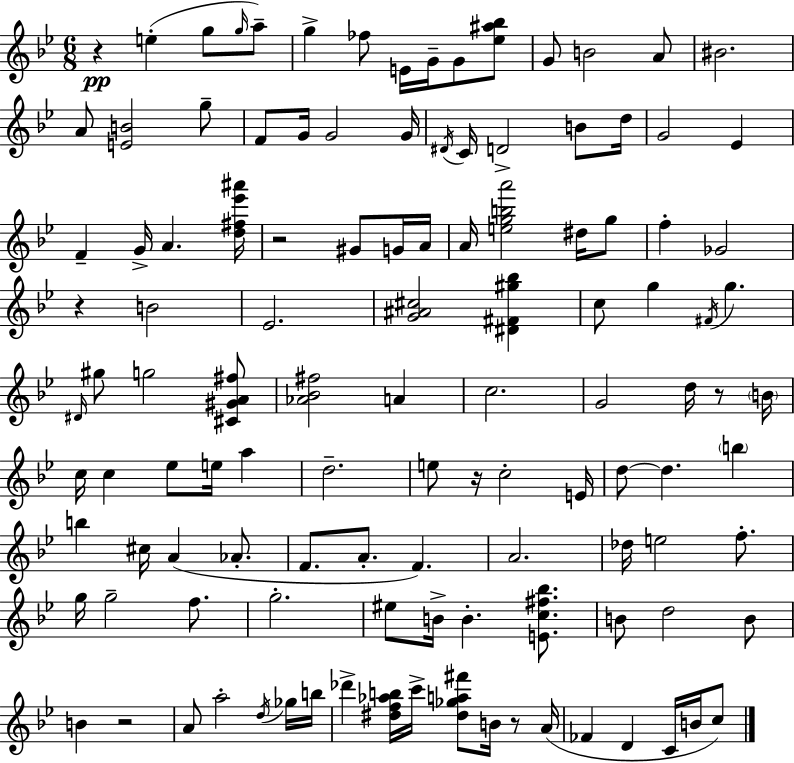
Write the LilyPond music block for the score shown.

{
  \clef treble
  \numericTimeSignature
  \time 6/8
  \key g \minor
  r4\pp e''4-.( g''8 \grace { g''16 } a''8--) | g''4-> fes''8 e'16 g'16-- g'8 <ees'' ais'' bes''>8 | g'8 b'2 a'8 | bis'2. | \break a'8 <e' b'>2 g''8-- | f'8 g'16 g'2 g'16 | \acciaccatura { dis'16 } c'16 d'2-> b'8 d''16 | g'2 ees'4 | \break f'4-- g'16-> a'4. <d'' fis'' ees''' ais'''>16 | r2 gis'8 g'16 a'16 | a'16 <e'' g'' b'' a'''>2 dis''16 g''8 | f''4-. ges'2 | \break r4 b'2 | ees'2. | <g' ais' cis''>2 <dis' fis' gis'' bes''>4 | c''8 g''4 \acciaccatura { fis'16 } g''4. | \break \grace { dis'16 } gis''8 g''2 <cis' gis' a' fis''>8 | <aes' bes' fis''>2 a'4 | c''2. | g'2 d''16 r8 \parenthesize b'16 | \break c''16 c''4 ees''8 e''16 a''4 | d''2.-- | e''8 r16 c''2-. e'16 | d''8~ d''4. \parenthesize b''4 | \break b''4 cis''16 a'4( aes'8.-. | f'8. a'8.-. f'4.) | a'2. | des''16 e''2 f''8.-. | \break g''16 g''2-- f''8. | g''2.-. | eis''8 b'16-> b'4.-. <e' c'' fis'' bes''>8. | b'8 d''2 b'8 | \break b'4 r2 | a'8 a''2-. \acciaccatura { d''16 } ges''16 b''16 | des'''4-> <dis'' f'' aes'' b''>16 c'''16-> <dis'' ges'' a'' fis'''>8 b'16 r8 a'16( | fes'4 d'4 c'16 b'16 c''8) | \break \bar "|."
}